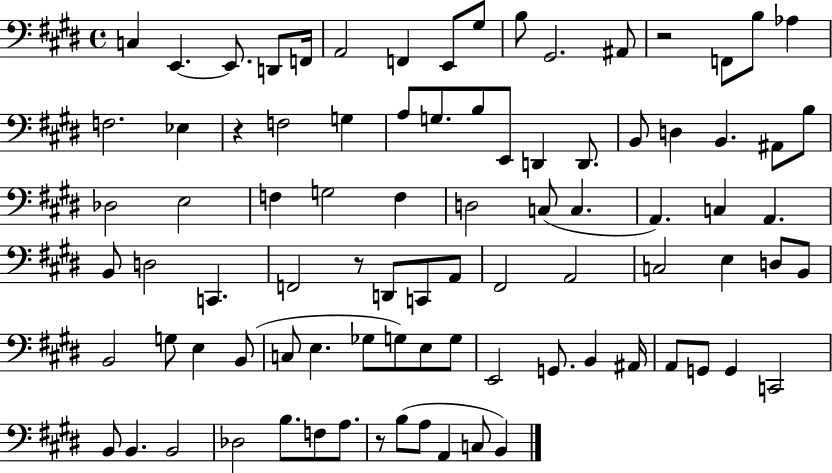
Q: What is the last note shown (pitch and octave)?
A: B2